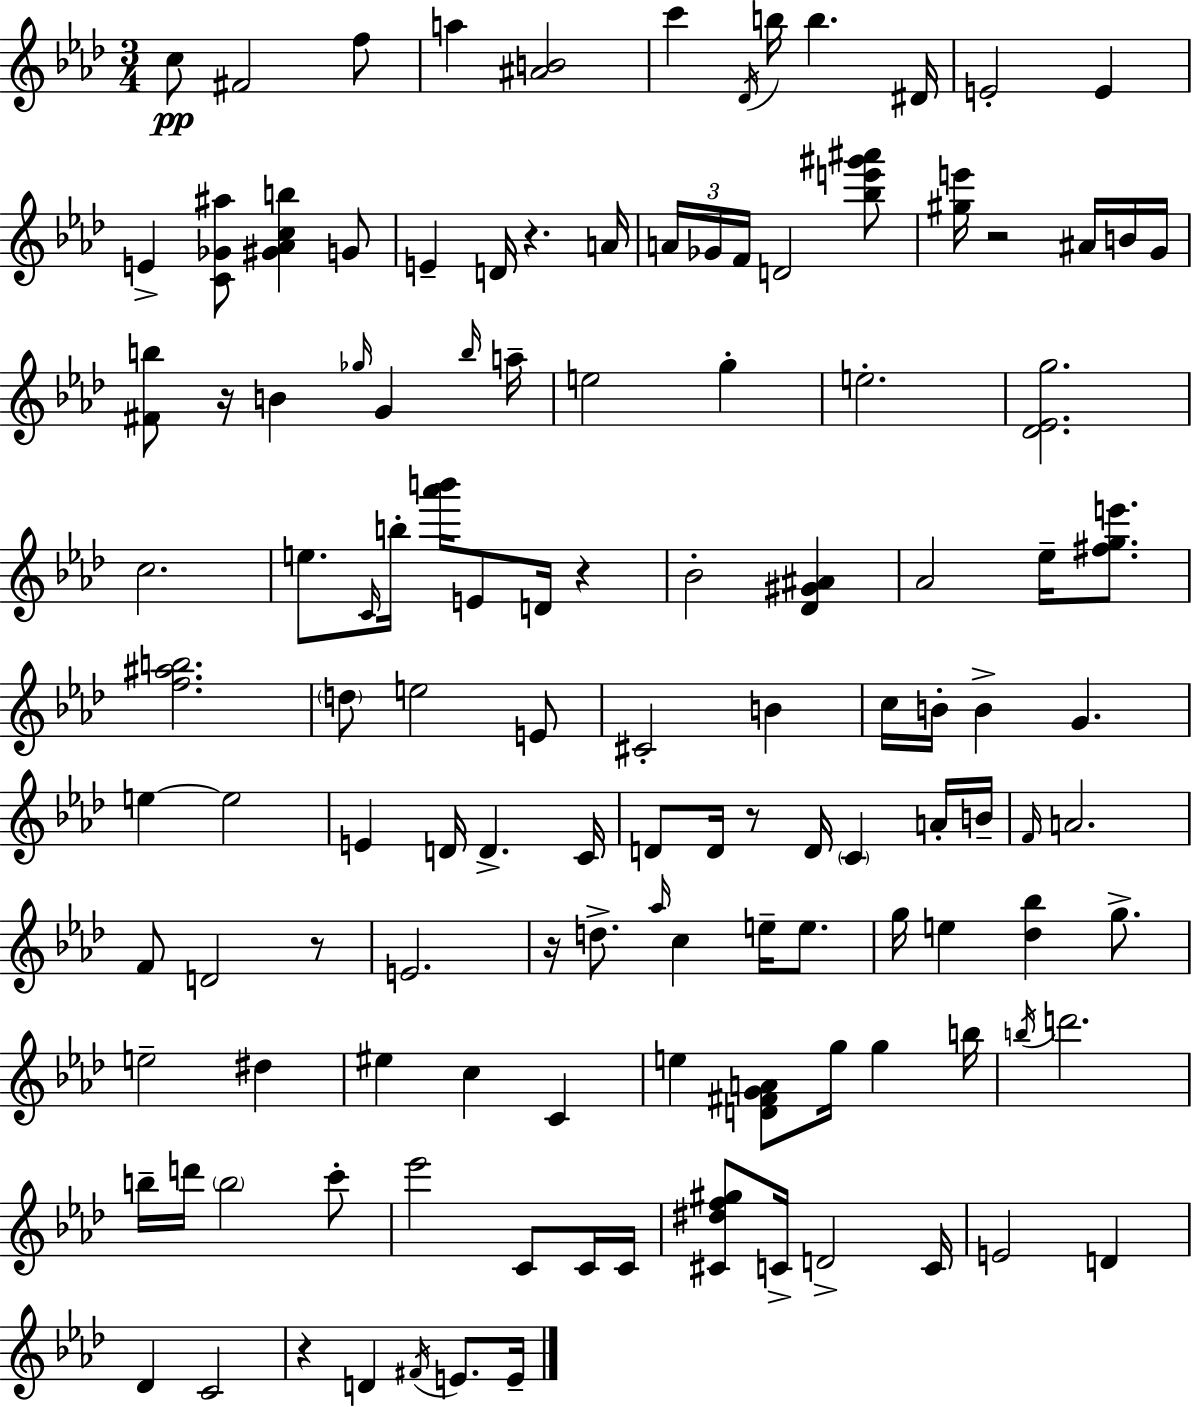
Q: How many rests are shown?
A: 8